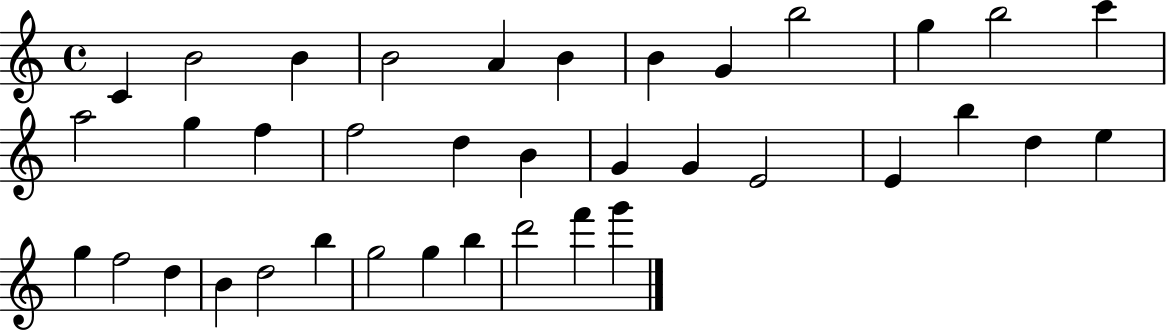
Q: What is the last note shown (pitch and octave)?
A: G6